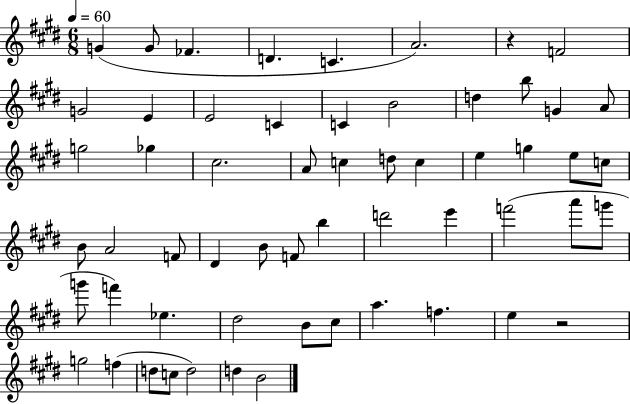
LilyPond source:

{
  \clef treble
  \numericTimeSignature
  \time 6/8
  \key e \major
  \tempo 4 = 60
  g'4( g'8 fes'4. | d'4. c'4. | a'2.) | r4 f'2 | \break g'2 e'4 | e'2 c'4 | c'4 b'2 | d''4 b''8 g'4 a'8 | \break g''2 ges''4 | cis''2. | a'8 c''4 d''8 c''4 | e''4 g''4 e''8 c''8 | \break b'8 a'2 f'8 | dis'4 b'8 f'8 b''4 | d'''2 e'''4 | f'''2( a'''8 g'''8 | \break g'''8 f'''4) ees''4. | dis''2 b'8 cis''8 | a''4. f''4. | e''4 r2 | \break g''2 f''4( | d''8 c''8 d''2) | d''4 b'2 | \bar "|."
}